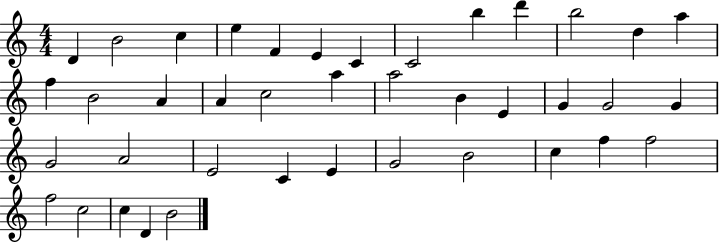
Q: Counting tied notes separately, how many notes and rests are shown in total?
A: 40